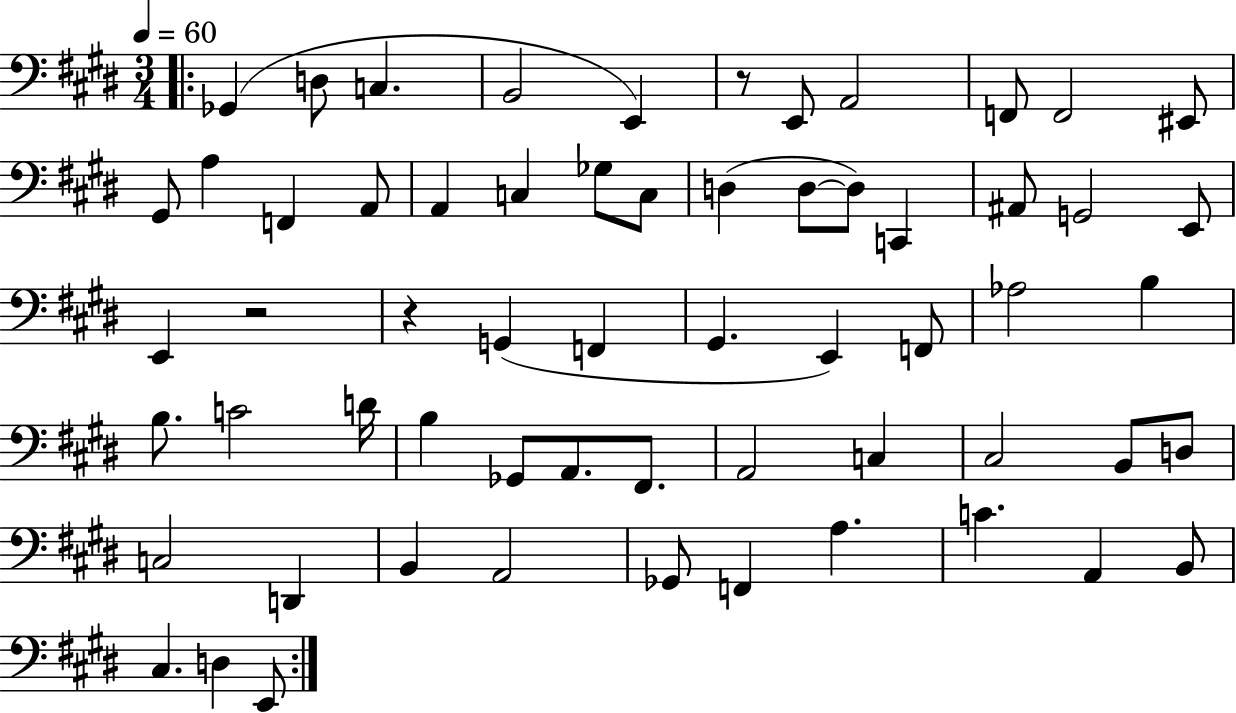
Gb2/q D3/e C3/q. B2/h E2/q R/e E2/e A2/h F2/e F2/h E#2/e G#2/e A3/q F2/q A2/e A2/q C3/q Gb3/e C3/e D3/q D3/e D3/e C2/q A#2/e G2/h E2/e E2/q R/h R/q G2/q F2/q G#2/q. E2/q F2/e Ab3/h B3/q B3/e. C4/h D4/s B3/q Gb2/e A2/e. F#2/e. A2/h C3/q C#3/h B2/e D3/e C3/h D2/q B2/q A2/h Gb2/e F2/q A3/q. C4/q. A2/q B2/e C#3/q. D3/q E2/e